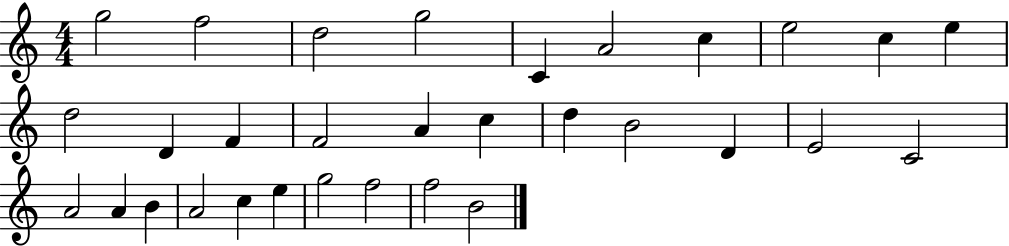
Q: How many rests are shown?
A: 0